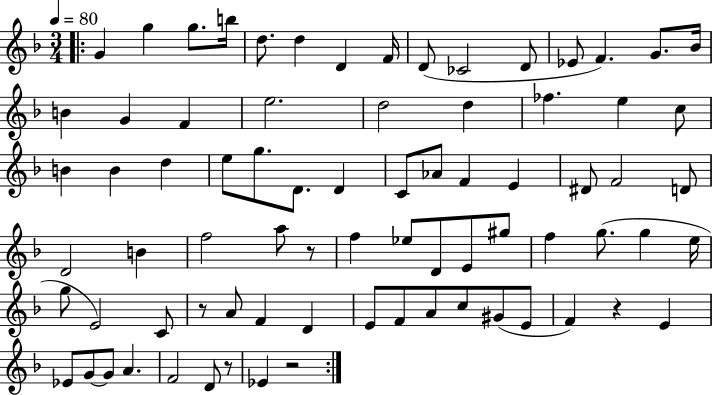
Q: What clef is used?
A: treble